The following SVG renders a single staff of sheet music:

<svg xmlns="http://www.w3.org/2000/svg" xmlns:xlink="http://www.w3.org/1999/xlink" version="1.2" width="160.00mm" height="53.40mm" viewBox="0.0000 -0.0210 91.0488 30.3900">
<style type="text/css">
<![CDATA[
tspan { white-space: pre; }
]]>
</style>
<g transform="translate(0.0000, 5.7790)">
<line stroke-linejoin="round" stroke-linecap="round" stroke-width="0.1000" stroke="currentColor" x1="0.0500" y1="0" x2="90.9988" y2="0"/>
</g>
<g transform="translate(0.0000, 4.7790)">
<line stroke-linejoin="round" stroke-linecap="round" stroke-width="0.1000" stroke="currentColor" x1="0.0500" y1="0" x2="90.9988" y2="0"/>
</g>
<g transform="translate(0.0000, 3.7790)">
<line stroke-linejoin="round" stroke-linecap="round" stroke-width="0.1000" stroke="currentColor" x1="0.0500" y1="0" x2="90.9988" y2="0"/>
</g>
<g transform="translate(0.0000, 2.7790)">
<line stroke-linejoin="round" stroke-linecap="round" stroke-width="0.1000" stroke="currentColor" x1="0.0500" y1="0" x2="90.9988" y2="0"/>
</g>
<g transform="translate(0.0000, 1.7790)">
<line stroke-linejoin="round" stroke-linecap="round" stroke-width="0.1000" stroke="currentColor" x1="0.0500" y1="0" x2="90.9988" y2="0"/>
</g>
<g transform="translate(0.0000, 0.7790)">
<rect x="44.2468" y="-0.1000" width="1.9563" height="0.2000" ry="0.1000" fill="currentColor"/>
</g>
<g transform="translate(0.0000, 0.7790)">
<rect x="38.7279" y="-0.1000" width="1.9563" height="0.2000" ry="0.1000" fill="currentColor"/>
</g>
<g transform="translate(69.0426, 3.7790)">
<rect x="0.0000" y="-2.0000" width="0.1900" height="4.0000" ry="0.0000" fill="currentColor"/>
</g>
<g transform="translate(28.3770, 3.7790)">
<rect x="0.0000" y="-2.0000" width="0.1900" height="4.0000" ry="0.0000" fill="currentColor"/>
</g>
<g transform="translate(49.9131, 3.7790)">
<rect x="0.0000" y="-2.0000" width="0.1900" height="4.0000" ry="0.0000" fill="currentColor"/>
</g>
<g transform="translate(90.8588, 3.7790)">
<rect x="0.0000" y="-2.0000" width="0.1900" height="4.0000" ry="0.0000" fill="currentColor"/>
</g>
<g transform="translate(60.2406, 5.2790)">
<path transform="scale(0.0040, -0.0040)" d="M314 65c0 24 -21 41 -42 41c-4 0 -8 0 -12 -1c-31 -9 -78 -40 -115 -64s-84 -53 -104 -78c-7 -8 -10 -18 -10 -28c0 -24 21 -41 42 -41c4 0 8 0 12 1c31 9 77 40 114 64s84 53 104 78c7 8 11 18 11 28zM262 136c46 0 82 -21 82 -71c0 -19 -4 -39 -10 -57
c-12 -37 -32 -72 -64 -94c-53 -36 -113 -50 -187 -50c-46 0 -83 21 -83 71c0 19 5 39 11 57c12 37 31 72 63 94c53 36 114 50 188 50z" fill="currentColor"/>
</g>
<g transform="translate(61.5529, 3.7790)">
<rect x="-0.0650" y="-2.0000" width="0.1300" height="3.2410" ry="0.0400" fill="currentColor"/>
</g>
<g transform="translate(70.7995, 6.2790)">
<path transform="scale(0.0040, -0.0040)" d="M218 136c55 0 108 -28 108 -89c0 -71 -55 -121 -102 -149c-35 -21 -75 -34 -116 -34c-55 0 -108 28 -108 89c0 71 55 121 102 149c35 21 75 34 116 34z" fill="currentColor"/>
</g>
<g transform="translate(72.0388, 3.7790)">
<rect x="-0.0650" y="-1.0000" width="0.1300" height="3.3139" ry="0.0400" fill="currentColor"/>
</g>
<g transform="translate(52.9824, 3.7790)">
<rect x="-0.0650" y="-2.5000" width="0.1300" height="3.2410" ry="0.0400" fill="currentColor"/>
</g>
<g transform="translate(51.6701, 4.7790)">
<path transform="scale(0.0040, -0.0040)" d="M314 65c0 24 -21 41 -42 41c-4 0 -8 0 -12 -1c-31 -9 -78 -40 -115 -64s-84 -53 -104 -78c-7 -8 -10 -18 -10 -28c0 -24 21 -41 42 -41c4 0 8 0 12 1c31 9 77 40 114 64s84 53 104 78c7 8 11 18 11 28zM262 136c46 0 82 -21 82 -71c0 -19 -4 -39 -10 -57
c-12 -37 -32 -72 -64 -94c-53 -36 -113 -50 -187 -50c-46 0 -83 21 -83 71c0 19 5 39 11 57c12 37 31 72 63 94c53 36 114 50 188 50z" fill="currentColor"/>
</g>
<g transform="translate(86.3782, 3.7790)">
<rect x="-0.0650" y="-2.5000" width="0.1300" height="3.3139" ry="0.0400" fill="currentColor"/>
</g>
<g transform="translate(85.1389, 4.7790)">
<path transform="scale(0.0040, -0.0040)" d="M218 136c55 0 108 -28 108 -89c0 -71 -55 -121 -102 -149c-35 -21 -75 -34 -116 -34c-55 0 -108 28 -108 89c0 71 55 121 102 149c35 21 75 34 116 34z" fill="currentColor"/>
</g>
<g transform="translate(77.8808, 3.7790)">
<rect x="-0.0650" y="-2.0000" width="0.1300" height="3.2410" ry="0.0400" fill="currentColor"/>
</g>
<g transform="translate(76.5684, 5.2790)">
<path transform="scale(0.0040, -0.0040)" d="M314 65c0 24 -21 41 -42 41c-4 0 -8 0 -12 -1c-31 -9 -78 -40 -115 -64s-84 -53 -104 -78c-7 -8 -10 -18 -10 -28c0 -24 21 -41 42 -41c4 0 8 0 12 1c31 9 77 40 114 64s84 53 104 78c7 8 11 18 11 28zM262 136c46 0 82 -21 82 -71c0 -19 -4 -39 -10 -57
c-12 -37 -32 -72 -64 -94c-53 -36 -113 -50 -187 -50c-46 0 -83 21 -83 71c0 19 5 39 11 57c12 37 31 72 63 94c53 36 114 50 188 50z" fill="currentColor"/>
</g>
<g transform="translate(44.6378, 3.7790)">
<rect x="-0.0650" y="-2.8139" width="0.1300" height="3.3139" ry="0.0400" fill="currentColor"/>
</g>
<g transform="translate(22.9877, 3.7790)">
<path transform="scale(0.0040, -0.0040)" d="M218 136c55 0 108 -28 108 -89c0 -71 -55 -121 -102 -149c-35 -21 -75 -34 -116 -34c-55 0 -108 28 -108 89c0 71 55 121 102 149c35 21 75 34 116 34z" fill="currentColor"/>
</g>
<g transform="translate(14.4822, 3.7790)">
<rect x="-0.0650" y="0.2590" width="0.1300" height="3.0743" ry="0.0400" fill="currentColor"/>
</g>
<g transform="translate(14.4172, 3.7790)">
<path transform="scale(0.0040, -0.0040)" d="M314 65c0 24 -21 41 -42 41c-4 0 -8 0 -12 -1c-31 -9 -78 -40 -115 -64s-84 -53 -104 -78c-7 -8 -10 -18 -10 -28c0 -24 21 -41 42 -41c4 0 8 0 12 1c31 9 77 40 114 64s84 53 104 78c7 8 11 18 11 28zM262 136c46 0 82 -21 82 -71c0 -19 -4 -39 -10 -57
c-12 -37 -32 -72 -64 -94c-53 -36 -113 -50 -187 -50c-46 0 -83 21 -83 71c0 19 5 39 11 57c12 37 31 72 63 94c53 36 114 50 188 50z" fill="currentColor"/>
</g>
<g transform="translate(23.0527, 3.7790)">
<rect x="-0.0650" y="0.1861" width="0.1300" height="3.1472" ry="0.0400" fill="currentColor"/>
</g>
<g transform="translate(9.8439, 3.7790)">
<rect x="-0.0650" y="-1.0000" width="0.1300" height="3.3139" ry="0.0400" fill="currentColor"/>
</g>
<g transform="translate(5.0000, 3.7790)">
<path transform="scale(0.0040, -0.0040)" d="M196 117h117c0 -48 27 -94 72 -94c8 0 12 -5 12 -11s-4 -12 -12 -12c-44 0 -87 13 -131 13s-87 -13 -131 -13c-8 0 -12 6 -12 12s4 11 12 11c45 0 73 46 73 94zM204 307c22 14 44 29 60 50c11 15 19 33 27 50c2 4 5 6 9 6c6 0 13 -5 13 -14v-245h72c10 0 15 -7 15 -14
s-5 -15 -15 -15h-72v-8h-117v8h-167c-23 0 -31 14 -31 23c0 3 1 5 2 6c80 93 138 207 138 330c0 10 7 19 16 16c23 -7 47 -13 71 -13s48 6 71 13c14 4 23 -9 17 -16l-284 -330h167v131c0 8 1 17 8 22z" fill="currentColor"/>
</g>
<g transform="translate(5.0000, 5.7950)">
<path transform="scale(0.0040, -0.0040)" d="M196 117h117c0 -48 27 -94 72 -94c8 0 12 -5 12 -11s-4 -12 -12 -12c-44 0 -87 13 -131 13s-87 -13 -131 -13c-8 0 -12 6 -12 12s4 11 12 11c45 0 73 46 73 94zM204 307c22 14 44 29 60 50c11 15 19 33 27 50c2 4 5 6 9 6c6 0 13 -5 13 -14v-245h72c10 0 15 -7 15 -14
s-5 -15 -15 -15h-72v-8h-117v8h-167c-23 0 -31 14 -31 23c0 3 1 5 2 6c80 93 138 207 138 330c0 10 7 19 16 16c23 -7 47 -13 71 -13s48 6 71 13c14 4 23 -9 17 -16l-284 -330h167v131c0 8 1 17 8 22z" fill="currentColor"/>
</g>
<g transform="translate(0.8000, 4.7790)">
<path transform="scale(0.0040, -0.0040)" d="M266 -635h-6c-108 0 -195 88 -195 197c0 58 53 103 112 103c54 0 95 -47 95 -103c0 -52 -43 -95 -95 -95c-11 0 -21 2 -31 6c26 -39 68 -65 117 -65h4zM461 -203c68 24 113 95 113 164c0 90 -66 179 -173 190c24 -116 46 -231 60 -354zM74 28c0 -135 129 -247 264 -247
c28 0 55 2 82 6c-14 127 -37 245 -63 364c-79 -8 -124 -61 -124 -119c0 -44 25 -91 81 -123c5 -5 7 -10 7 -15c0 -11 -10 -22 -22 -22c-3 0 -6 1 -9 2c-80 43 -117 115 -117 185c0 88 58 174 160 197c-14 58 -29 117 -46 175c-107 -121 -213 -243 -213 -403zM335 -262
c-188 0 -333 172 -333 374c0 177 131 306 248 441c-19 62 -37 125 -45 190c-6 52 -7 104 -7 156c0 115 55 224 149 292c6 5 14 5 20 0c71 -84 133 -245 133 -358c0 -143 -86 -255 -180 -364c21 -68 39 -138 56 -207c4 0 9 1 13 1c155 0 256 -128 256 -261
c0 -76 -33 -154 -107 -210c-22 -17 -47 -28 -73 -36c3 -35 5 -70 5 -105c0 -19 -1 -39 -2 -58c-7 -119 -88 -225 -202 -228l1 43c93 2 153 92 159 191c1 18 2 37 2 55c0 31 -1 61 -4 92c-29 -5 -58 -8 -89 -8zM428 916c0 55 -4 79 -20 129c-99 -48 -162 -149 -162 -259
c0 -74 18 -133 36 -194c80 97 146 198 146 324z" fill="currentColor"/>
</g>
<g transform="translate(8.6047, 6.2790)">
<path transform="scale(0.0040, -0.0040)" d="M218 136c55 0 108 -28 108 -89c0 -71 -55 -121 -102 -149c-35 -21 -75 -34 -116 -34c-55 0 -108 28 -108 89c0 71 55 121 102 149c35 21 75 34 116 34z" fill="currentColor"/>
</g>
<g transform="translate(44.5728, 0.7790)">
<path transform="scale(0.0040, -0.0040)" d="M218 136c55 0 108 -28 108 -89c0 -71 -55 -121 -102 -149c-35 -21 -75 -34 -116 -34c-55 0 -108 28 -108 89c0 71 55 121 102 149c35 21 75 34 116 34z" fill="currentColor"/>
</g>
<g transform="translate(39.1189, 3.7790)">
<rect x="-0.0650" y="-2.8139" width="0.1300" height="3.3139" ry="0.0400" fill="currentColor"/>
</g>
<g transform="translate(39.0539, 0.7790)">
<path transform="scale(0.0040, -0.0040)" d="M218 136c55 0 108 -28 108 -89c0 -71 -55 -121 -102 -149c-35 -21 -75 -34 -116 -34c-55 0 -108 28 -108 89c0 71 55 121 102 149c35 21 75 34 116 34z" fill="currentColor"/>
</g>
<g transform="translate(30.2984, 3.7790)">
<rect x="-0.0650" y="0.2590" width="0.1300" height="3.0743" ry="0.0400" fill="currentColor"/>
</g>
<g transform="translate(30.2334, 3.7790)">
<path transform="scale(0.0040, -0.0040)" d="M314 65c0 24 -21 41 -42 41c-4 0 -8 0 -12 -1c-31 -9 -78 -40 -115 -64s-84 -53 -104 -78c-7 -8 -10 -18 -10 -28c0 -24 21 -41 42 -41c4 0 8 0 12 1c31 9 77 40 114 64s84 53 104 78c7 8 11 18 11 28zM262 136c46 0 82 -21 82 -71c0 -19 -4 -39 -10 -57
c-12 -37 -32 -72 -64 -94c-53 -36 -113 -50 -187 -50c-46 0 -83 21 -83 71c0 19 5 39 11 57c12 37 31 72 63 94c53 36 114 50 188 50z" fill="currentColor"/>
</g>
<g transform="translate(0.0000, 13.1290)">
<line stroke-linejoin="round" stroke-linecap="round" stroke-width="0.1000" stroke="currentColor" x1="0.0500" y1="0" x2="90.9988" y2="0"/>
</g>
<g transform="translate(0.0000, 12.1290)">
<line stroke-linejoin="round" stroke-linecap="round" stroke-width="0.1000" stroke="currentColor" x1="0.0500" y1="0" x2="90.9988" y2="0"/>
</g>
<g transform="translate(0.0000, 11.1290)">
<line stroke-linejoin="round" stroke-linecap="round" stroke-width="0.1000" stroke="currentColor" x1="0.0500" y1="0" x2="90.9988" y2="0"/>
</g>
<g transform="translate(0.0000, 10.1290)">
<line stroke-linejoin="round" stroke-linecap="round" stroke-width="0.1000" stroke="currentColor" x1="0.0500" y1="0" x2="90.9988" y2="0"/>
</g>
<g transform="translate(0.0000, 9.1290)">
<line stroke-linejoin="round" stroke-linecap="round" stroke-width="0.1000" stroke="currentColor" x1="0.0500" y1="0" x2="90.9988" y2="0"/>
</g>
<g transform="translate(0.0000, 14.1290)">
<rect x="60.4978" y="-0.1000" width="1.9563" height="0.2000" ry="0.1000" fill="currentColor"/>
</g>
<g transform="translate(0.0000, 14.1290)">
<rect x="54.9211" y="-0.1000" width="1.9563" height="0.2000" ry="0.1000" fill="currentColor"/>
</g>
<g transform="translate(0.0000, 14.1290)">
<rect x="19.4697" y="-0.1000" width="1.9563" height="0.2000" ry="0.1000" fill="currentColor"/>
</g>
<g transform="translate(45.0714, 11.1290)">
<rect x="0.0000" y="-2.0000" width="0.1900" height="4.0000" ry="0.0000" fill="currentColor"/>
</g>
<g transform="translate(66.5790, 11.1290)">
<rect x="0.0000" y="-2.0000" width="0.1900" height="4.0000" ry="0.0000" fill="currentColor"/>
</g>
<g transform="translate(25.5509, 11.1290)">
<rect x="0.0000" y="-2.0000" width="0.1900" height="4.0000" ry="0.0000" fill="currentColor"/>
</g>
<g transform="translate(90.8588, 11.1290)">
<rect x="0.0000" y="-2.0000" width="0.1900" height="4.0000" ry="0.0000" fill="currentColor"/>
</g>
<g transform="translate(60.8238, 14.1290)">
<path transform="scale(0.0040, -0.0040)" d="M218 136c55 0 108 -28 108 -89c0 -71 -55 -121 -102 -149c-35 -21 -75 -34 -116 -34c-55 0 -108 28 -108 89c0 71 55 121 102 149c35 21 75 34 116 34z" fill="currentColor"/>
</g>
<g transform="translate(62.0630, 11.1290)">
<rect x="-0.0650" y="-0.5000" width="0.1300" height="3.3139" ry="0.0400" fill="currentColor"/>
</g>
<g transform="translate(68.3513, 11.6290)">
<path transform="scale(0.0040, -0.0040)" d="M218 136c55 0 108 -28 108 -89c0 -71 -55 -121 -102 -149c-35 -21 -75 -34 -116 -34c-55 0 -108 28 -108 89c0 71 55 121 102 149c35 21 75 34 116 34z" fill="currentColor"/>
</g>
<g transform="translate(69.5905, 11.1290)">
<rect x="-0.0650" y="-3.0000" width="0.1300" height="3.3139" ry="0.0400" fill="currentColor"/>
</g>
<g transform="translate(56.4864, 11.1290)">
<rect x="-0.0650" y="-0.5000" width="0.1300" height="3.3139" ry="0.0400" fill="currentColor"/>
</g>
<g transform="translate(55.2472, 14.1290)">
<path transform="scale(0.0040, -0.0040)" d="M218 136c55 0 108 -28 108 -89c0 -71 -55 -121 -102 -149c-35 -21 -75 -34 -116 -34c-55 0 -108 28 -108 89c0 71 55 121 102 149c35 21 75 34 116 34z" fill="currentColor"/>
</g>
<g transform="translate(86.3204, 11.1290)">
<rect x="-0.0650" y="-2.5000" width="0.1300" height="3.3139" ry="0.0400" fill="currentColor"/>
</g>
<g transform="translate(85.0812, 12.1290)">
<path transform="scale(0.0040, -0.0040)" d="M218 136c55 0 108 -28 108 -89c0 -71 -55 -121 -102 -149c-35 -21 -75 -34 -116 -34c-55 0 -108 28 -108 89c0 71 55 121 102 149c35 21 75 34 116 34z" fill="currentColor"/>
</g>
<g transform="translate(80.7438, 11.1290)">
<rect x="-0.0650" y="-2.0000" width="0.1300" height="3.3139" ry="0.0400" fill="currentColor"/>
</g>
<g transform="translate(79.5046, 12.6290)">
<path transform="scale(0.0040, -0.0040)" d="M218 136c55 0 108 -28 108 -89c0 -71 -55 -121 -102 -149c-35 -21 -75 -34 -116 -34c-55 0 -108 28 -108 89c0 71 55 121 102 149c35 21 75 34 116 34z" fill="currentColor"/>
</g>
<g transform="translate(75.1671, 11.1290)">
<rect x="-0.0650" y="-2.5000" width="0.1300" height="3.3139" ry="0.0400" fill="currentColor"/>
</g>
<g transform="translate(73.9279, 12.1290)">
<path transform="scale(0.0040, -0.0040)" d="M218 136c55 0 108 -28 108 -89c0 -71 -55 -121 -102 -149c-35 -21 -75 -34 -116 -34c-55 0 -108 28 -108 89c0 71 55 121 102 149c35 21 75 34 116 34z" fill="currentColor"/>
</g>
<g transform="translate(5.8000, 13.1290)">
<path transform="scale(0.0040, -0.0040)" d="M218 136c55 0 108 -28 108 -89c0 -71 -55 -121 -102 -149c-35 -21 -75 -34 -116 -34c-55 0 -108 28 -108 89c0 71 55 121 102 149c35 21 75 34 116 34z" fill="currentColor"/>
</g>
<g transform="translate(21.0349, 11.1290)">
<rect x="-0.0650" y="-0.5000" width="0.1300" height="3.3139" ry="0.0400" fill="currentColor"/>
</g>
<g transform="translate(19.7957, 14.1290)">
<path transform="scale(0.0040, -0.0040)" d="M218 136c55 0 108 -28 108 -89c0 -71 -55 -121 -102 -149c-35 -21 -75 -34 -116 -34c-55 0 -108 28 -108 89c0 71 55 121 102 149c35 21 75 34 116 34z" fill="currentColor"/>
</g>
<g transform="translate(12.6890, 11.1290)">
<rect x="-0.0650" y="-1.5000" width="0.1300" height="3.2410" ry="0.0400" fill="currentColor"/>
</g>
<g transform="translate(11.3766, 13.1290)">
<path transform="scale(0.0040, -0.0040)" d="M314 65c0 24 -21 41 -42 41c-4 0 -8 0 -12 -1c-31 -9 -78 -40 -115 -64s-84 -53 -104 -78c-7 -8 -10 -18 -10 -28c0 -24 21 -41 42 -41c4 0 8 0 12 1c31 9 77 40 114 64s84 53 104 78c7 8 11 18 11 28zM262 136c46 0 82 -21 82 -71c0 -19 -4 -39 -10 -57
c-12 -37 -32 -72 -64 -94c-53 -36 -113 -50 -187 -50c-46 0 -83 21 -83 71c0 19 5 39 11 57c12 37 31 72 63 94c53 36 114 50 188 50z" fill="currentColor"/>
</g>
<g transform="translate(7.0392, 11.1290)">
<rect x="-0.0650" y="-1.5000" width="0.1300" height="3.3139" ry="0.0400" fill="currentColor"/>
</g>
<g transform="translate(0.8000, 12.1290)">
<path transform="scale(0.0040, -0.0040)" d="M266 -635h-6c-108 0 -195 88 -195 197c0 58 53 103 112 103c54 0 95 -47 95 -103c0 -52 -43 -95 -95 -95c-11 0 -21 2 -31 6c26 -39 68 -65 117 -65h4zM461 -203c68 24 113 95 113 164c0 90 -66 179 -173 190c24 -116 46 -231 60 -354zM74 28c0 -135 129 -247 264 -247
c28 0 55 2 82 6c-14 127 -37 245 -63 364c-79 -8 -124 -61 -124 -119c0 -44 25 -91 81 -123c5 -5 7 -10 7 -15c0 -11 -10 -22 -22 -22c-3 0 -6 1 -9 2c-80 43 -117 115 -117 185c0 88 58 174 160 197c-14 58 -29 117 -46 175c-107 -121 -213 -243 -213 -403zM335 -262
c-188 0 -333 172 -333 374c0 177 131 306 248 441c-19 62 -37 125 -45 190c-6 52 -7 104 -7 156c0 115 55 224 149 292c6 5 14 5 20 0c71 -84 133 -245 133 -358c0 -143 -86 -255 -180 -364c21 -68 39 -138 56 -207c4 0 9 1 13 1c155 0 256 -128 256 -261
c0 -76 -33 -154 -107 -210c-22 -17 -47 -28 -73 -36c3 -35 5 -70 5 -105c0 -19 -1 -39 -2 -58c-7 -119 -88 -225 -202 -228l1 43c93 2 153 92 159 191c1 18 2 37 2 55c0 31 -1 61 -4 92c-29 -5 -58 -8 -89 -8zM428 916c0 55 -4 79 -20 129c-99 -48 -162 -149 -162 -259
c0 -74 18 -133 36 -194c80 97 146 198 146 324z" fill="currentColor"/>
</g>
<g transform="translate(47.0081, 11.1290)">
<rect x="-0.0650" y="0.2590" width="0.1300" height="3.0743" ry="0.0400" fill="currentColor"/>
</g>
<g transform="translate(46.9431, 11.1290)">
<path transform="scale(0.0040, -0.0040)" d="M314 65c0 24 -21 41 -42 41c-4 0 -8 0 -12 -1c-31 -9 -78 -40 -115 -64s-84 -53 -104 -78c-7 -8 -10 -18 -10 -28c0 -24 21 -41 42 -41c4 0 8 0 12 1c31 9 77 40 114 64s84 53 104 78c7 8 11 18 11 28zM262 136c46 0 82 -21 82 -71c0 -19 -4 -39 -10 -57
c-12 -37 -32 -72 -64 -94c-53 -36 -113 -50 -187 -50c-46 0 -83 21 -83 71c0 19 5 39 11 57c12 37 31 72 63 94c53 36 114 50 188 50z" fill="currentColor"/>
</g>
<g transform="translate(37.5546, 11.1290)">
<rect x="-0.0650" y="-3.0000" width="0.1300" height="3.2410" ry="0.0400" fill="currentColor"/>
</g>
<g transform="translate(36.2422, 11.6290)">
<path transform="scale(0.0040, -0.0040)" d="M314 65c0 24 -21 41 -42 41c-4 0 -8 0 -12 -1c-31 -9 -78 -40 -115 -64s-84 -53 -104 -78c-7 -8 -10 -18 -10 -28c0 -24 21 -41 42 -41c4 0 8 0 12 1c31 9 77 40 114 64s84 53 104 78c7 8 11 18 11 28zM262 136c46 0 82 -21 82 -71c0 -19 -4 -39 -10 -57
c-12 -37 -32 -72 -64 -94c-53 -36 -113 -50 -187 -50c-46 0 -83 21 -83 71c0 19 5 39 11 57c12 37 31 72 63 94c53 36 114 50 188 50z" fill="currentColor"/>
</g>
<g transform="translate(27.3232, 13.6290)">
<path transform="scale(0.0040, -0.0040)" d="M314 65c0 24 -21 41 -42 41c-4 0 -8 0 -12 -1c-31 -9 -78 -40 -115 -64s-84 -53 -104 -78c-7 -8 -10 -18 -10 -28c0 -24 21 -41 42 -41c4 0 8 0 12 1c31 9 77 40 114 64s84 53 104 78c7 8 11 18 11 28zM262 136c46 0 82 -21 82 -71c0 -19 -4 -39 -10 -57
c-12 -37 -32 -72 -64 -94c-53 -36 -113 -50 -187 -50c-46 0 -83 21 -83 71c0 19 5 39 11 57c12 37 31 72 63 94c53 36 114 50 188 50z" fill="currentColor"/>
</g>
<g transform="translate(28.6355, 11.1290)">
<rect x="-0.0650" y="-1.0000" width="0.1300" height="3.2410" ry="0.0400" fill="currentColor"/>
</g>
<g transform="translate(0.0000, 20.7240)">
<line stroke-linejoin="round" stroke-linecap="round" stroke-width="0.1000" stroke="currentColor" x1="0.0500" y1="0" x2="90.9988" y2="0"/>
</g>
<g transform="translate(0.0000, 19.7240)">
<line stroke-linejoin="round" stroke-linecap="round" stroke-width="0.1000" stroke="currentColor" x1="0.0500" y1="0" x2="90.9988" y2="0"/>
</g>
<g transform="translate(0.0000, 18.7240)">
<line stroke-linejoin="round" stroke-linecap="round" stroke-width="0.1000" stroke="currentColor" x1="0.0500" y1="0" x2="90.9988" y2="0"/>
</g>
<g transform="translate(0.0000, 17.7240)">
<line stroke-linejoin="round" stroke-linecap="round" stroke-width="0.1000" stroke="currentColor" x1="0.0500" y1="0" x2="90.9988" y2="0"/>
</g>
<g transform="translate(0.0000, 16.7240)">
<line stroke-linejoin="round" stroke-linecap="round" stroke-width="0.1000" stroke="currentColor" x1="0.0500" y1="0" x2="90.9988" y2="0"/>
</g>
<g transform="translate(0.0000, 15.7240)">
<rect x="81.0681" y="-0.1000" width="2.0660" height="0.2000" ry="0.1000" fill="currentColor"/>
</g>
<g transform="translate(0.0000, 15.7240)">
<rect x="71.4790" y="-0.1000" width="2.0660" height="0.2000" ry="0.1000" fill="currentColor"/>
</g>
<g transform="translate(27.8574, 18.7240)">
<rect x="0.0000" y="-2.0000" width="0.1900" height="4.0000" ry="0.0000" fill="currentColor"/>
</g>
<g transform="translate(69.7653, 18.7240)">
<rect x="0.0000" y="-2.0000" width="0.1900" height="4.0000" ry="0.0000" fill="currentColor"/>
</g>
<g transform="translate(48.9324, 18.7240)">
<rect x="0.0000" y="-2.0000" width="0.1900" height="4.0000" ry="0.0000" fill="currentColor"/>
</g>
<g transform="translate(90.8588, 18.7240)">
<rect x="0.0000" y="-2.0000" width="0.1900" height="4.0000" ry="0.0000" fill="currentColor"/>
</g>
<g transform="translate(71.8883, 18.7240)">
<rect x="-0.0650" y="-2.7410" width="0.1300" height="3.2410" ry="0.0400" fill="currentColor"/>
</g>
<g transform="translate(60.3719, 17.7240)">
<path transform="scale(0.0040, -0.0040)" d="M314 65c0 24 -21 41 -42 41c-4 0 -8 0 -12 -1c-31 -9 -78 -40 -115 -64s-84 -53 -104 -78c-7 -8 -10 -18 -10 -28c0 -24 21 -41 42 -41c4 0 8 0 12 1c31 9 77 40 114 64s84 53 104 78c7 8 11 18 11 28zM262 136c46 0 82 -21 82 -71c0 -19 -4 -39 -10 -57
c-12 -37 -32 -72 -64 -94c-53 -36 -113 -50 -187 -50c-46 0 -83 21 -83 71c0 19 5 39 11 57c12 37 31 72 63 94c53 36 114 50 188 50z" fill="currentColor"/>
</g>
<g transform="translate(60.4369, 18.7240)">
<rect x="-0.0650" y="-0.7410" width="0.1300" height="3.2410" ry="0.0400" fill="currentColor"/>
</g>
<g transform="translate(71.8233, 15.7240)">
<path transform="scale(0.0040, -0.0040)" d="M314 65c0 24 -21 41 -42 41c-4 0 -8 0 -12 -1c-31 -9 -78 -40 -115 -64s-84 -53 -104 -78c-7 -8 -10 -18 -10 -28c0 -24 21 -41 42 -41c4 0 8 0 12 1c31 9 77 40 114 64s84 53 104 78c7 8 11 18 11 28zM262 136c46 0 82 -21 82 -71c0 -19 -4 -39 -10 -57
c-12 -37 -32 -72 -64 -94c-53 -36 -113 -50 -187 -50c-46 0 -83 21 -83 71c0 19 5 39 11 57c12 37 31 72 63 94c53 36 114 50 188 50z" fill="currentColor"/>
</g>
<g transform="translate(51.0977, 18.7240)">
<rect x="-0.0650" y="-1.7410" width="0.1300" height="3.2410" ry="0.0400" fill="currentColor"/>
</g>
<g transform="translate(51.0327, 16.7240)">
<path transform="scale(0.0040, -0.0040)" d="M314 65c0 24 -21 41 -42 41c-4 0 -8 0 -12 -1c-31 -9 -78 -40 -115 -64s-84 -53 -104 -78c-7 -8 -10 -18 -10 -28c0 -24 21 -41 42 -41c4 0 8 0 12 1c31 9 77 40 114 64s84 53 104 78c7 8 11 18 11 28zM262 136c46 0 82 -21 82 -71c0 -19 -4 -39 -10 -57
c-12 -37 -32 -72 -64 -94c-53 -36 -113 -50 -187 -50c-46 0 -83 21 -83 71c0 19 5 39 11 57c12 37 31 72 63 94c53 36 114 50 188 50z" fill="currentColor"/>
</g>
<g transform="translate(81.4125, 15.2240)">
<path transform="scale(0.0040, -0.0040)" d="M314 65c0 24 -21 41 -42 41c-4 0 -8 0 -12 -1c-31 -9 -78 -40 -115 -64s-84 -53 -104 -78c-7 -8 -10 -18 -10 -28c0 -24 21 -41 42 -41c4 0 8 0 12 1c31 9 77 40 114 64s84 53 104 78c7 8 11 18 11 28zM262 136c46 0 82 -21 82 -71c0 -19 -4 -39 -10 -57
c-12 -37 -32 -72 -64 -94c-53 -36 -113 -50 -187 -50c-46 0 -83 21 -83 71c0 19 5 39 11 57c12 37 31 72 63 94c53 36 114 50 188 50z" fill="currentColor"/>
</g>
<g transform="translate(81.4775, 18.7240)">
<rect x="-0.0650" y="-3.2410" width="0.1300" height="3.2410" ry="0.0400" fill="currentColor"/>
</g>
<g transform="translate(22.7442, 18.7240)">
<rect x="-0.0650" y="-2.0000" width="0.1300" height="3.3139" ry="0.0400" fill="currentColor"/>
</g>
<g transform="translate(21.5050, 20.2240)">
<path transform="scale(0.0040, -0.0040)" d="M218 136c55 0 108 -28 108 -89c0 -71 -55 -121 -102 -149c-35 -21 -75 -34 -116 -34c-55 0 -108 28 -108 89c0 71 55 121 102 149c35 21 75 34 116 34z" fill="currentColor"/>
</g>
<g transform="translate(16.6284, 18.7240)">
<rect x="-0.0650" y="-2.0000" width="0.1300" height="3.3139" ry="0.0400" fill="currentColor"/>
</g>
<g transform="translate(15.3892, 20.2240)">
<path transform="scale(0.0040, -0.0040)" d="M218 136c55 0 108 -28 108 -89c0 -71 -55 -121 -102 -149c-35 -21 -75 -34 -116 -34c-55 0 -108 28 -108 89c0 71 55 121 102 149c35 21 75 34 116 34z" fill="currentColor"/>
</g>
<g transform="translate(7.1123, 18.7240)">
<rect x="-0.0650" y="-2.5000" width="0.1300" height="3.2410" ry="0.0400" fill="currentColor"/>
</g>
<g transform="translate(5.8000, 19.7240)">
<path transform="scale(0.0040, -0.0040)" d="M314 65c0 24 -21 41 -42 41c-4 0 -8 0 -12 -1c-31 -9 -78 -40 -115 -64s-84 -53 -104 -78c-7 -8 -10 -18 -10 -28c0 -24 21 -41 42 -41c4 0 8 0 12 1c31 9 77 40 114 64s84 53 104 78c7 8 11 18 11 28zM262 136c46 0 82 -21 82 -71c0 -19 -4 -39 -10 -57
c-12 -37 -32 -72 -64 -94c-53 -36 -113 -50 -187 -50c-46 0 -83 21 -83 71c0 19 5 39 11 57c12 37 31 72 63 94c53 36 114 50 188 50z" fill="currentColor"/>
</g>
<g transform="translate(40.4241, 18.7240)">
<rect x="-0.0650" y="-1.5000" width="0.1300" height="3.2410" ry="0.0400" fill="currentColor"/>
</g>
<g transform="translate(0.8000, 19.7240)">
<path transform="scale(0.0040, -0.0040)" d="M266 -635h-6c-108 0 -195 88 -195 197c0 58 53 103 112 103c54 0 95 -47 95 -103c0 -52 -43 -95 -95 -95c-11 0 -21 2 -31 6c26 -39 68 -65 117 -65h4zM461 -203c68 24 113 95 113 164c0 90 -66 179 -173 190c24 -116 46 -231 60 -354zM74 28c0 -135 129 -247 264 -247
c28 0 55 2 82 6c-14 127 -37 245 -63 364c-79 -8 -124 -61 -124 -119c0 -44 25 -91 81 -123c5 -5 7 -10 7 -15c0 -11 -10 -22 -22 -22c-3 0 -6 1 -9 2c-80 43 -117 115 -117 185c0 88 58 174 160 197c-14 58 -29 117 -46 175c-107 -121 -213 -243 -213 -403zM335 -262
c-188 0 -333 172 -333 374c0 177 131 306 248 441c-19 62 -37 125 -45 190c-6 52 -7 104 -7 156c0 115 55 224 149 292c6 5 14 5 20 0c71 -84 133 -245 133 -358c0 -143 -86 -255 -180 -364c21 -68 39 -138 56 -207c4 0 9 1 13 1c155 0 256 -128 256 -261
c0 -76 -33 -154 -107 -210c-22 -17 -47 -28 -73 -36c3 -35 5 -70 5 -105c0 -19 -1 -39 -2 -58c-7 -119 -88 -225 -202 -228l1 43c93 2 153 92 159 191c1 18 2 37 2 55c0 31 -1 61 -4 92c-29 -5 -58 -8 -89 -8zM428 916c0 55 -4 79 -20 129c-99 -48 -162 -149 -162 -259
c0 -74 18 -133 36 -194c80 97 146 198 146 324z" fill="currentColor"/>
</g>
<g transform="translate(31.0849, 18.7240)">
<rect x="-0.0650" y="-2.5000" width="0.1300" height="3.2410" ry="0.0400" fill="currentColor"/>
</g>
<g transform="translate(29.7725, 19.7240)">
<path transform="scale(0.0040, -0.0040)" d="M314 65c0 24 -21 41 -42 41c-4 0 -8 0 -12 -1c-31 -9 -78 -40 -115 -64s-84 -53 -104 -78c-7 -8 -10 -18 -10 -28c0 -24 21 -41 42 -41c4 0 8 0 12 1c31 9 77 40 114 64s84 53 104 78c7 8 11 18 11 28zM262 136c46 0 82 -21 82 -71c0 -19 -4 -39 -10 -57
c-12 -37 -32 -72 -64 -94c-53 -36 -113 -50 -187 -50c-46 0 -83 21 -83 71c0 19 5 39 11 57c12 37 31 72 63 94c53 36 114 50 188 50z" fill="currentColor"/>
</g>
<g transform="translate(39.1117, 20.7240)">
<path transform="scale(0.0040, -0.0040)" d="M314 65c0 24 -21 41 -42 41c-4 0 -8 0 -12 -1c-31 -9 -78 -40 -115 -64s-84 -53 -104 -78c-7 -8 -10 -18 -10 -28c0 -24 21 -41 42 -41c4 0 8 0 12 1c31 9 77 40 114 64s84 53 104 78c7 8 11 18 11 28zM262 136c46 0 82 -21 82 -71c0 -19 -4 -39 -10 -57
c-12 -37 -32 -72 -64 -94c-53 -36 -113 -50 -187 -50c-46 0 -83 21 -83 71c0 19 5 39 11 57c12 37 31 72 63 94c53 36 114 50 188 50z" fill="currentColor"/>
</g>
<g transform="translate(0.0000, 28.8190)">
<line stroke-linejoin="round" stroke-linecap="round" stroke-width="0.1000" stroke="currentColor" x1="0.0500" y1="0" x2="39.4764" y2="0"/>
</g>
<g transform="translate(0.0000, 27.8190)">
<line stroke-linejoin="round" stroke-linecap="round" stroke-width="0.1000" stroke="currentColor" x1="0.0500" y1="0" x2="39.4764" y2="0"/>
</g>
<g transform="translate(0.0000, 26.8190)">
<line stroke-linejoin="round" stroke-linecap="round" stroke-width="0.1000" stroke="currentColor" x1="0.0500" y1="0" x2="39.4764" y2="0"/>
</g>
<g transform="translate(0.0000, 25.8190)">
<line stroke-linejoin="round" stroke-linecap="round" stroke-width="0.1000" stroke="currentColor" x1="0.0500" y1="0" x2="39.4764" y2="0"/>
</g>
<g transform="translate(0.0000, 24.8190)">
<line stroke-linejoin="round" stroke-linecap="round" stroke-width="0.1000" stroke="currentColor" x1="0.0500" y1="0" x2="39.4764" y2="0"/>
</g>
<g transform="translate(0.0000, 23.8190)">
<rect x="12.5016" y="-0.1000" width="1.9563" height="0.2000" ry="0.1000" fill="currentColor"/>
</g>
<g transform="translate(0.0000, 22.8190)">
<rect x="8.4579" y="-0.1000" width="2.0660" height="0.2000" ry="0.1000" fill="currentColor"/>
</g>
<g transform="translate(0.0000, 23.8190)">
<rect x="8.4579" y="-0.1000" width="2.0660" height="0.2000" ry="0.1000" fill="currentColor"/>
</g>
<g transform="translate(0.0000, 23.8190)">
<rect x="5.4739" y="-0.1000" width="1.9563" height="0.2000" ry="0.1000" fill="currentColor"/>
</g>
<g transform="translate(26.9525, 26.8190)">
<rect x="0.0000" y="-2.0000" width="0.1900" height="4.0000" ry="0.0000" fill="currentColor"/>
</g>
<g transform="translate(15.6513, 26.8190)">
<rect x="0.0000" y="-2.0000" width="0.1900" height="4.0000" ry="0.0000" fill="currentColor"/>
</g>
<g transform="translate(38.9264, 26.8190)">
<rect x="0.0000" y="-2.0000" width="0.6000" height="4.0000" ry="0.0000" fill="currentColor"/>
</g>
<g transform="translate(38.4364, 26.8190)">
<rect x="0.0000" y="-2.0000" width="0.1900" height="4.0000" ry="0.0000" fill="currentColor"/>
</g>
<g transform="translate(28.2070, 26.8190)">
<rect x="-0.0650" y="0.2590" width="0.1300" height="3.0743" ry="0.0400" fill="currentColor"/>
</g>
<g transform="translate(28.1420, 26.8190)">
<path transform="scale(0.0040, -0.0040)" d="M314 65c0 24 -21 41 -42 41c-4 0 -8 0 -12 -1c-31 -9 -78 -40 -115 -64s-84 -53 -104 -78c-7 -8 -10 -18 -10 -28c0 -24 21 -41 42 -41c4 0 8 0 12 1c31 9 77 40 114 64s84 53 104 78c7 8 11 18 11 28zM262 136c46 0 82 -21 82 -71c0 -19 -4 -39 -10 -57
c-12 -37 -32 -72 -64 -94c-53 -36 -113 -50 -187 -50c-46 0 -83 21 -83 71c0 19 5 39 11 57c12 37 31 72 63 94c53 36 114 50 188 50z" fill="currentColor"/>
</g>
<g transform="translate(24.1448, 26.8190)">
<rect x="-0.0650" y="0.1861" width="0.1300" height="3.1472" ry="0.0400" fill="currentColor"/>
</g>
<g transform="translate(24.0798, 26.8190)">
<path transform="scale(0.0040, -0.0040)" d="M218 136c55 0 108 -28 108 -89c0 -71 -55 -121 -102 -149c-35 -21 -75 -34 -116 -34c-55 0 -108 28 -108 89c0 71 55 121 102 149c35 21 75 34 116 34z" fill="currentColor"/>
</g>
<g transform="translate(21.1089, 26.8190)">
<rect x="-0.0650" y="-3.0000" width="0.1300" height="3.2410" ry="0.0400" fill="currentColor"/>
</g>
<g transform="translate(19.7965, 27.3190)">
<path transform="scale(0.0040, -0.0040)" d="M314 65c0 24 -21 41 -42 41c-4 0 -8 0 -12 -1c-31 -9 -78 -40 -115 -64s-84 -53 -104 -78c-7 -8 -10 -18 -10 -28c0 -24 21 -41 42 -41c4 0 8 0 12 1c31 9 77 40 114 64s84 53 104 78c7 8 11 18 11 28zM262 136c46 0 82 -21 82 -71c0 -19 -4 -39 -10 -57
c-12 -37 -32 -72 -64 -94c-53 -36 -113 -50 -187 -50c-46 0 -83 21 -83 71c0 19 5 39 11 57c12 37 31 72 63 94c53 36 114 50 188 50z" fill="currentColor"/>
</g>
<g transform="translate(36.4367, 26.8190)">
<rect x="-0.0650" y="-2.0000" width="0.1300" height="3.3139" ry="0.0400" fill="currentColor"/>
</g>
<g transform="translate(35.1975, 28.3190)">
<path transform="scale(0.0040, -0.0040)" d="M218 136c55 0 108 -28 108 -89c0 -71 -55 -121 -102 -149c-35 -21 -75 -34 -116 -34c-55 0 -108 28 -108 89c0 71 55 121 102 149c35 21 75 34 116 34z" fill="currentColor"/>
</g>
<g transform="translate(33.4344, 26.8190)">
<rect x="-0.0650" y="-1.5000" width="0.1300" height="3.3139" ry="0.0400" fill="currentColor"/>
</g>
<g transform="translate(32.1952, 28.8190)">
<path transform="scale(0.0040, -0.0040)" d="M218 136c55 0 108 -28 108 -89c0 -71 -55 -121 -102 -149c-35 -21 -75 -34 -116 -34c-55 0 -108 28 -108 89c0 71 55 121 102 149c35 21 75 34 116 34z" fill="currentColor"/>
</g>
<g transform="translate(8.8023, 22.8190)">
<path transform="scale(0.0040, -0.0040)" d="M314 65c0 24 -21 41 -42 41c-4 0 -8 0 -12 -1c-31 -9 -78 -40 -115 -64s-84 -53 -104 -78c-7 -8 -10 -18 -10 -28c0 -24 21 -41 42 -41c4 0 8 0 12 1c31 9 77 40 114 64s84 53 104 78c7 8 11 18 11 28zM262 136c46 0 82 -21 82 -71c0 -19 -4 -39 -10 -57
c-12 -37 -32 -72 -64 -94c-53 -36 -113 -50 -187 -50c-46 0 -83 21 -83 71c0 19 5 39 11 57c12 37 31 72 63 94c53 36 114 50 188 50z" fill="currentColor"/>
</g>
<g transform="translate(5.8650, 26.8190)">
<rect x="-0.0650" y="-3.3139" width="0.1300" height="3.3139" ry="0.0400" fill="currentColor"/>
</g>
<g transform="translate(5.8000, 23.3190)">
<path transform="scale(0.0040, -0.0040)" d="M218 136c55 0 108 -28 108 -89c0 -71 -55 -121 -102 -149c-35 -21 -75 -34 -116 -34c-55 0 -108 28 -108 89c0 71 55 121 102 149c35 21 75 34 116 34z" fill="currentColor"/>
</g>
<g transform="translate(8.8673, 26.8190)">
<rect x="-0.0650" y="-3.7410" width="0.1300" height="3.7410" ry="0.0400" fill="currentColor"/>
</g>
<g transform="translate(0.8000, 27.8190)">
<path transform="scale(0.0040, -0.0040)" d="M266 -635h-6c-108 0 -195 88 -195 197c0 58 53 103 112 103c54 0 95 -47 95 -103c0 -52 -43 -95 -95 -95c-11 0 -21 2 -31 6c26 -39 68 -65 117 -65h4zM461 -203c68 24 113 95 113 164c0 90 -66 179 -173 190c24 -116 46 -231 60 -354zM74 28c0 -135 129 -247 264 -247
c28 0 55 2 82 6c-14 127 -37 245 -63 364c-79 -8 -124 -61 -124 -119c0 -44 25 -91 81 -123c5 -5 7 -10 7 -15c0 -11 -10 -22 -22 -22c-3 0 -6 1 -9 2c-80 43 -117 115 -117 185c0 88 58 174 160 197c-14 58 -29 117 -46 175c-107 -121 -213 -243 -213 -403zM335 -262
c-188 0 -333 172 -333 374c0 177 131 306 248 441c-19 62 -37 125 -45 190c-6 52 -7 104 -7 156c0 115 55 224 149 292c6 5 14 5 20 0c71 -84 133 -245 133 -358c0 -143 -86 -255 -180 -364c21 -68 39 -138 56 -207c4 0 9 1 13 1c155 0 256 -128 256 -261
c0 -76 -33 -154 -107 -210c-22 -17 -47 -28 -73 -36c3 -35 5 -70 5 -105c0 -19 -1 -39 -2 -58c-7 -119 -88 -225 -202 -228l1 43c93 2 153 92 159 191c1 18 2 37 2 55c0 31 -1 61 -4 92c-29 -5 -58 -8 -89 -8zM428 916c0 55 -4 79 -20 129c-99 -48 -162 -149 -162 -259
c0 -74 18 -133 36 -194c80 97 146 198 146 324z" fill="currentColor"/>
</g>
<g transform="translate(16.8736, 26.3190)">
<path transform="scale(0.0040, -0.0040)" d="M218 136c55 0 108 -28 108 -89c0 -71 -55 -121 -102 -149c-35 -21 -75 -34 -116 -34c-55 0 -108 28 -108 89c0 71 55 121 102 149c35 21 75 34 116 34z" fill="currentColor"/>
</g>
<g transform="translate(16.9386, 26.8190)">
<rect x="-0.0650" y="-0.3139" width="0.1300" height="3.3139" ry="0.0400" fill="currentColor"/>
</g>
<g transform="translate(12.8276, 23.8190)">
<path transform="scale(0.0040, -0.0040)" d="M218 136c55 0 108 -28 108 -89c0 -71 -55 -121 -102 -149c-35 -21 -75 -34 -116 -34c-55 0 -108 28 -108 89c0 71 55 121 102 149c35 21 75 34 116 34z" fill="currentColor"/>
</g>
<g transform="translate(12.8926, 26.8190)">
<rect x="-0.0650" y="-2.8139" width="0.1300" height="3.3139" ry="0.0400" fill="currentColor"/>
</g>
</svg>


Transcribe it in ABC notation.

X:1
T:
M:4/4
L:1/8
K:C
D2 B4 B2 | B4 a2 a2 | G4 F4 | D2 F4 G2 |
E2 E4 C2 | D4 A4 | B4 C2 C2 | A2 G2 F2 G2 |
G4 F2 F2 | G4 E4 | f4 d4 | a4 b4 |
b2 c'4 a2 | c2 A4 B2 | B4 E2 F2 |]